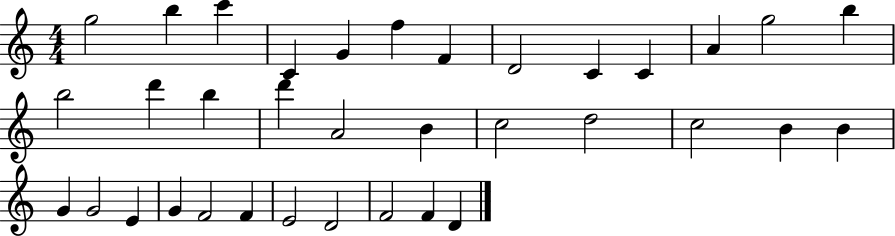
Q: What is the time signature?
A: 4/4